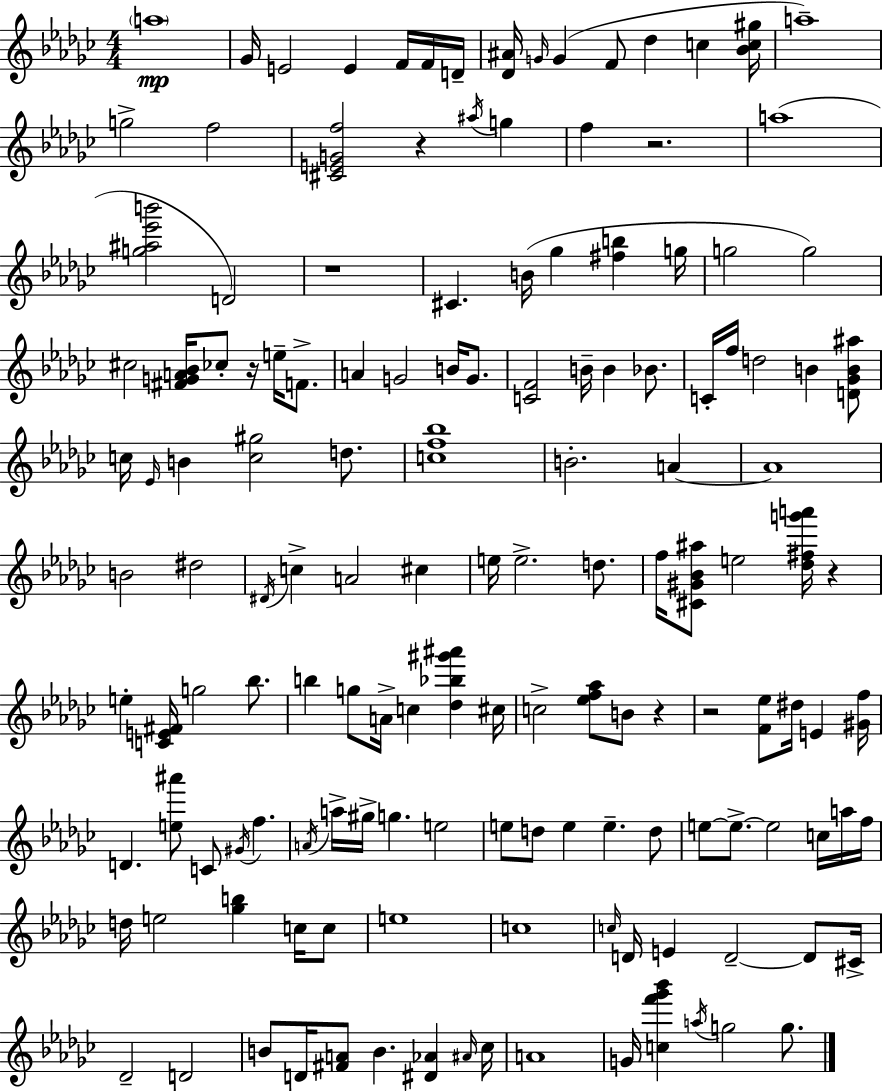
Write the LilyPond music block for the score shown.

{
  \clef treble
  \numericTimeSignature
  \time 4/4
  \key ees \minor
  \parenthesize a''1\mp | ges'16 e'2 e'4 f'16 f'16 d'16-- | <des' ais'>16 \grace { g'16 } g'4( f'8 des''4 c''4 <bes' c'' gis''>16 | a''1--) | \break g''2-> f''2 | <cis' e' g' f''>2 r4 \acciaccatura { ais''16 } g''4 | f''4 r2. | a''1( | \break <g'' ais'' ees''' b'''>2 d'2) | r1 | cis'4. b'16( ges''4 <fis'' b''>4 g''16 | g''2 g''2) | \break cis''2 <fis' g' a' bes'>16 ces''8-. r16 e''16-- f'8.-> | a'4 g'2 b'16 g'8. | <c' f'>2 b'16-- b'4 bes'8. | c'16-. f''16 d''2 b'4 <d' ges' b' ais''>8 | \break c''16 \grace { ees'16 } b'4 <c'' gis''>2 d''8. | <c'' f'' bes''>1 | b'2.-. a'4~ | a'1 | \break b'2 dis''2 | \acciaccatura { dis'16 } c''4-> a'2 cis''4 | e''16 e''2.-> d''8. | f''16 <cis' gis' bes' ais''>8 e''2 <des'' fis'' g''' a'''>16 r4 | \break e''4-. <c' e' fis'>16 g''2 bes''8. | b''4 g''8 a'16-> c''4 <des'' bes'' gis''' ais'''>4 cis''16 | c''2-> <ees'' f'' aes''>8 b'8 r4 | r2 <f' ees''>8 dis''16 e'4 <gis' f''>16 | \break d'4. <e'' ais'''>8 c'8 \acciaccatura { gis'16 } f''4. | \acciaccatura { a'16 } a''16-> gis''16-> g''4. e''2 | e''8 d''8 e''4 e''4.-- d''8 | e''8~ e''8.->~ e''2 c''16 a''16 f''16 | \break d''16 e''2 <ges'' b''>4 c''16 c''8 | e''1 | c''1 | \grace { c''16 } d'16 e'4 d'2--~ d'8 cis'16-> | \break des'2-- d'2 | b'8 d'16 <fis' a'>8 b'4. <dis' aes'>4 \grace { ais'16 } ces''16 | a'1 | g'16 <c'' f''' ges''' bes'''>4 \acciaccatura { a''16 } g''2 g''8. | \break \bar "|."
}